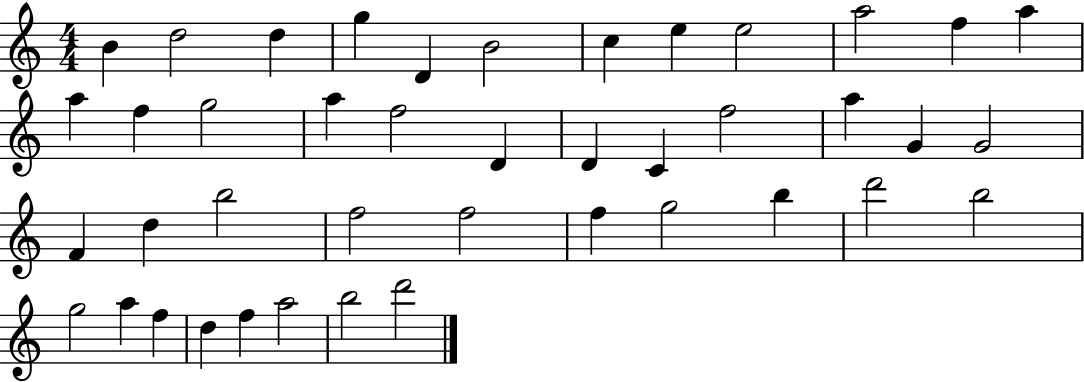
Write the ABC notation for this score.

X:1
T:
M:4/4
L:1/8
K:C
B2 d4 d2 | g2 D2 B4 | c2 e2 e4 | a4 f2 a2 |
a2 f2 g4 | a2 f4 D2 | D2 C2 f4 | a2 G2 G4 |
F2 d2 b4 | f4 f4 | f2 g4 b2 | d'4 b4 |
g4 a2 f2 | d2 f2 a4 | b4 d'4 |]